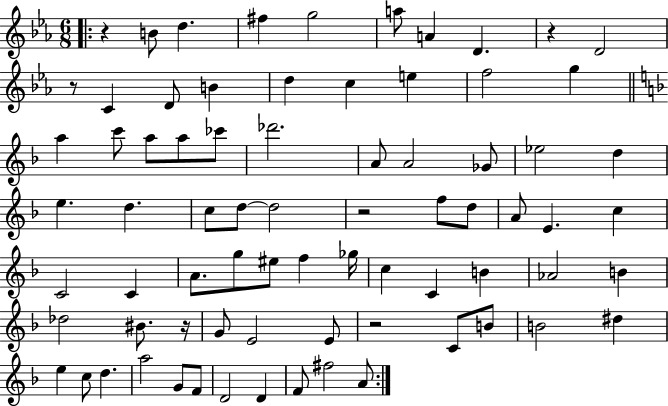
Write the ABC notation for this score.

X:1
T:
M:6/8
L:1/8
K:Eb
|: z2 =B d3 | ^f2 g4 | =a =A2 D3 | z2 D4 |
z C2 D =B2 | d2 c2 =e2 | f4 g2 ||
K:F
a2 c' a a _c' | _d'6 | A A4 _G | _e4 d2 |
e3 d3 | c d- d4 | z4 f d | A E3 c2 |
C4 C2 | A3/2 g ^e f2 _g/2 | c2 C2 =B2 | _A4 =B2 |
_d4 ^B3/2 z/2 | G E4 E | z4 C =B | =B4 ^d2 |
e2 c d3 | a4 G F | D4 D2 | F ^f4 A :|